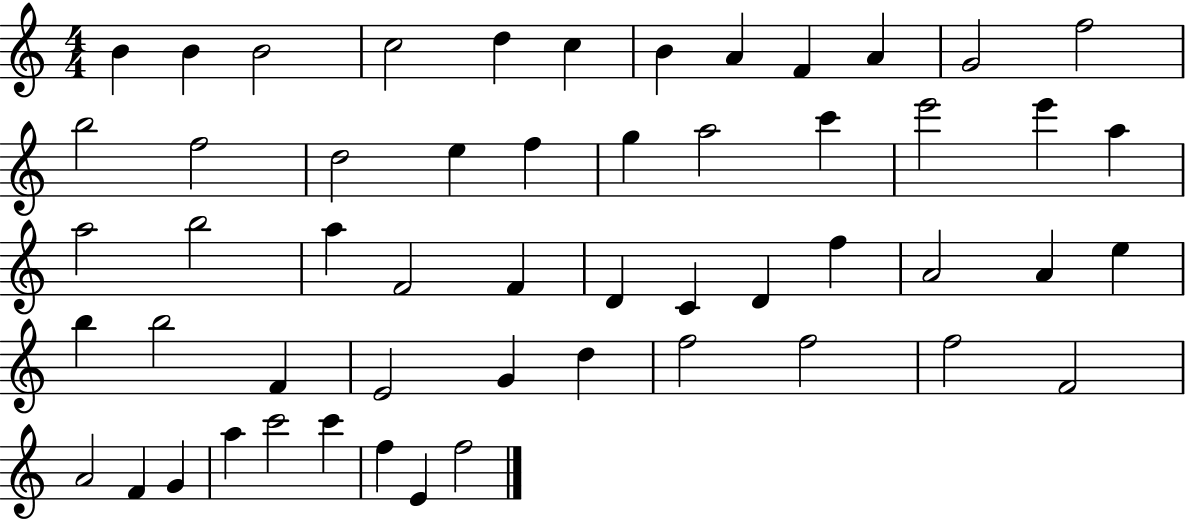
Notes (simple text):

B4/q B4/q B4/h C5/h D5/q C5/q B4/q A4/q F4/q A4/q G4/h F5/h B5/h F5/h D5/h E5/q F5/q G5/q A5/h C6/q E6/h E6/q A5/q A5/h B5/h A5/q F4/h F4/q D4/q C4/q D4/q F5/q A4/h A4/q E5/q B5/q B5/h F4/q E4/h G4/q D5/q F5/h F5/h F5/h F4/h A4/h F4/q G4/q A5/q C6/h C6/q F5/q E4/q F5/h